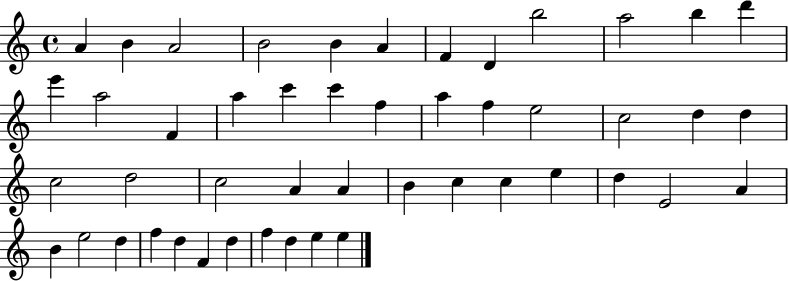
{
  \clef treble
  \time 4/4
  \defaultTimeSignature
  \key c \major
  a'4 b'4 a'2 | b'2 b'4 a'4 | f'4 d'4 b''2 | a''2 b''4 d'''4 | \break e'''4 a''2 f'4 | a''4 c'''4 c'''4 f''4 | a''4 f''4 e''2 | c''2 d''4 d''4 | \break c''2 d''2 | c''2 a'4 a'4 | b'4 c''4 c''4 e''4 | d''4 e'2 a'4 | \break b'4 e''2 d''4 | f''4 d''4 f'4 d''4 | f''4 d''4 e''4 e''4 | \bar "|."
}